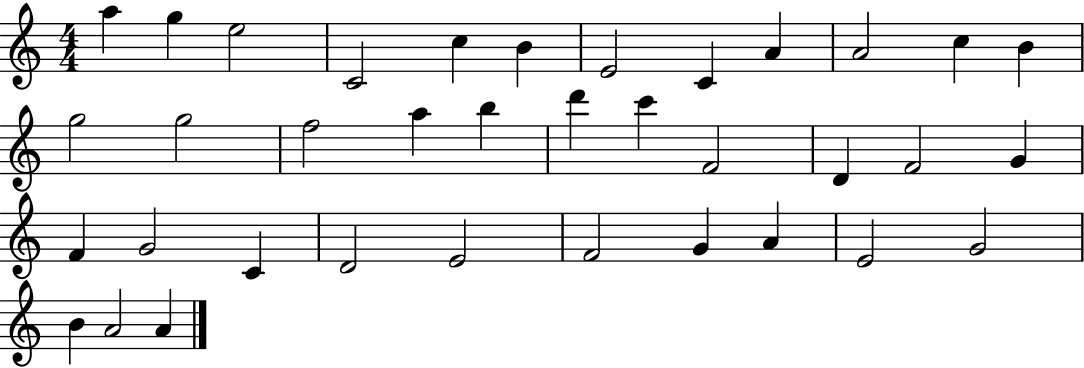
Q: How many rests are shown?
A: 0